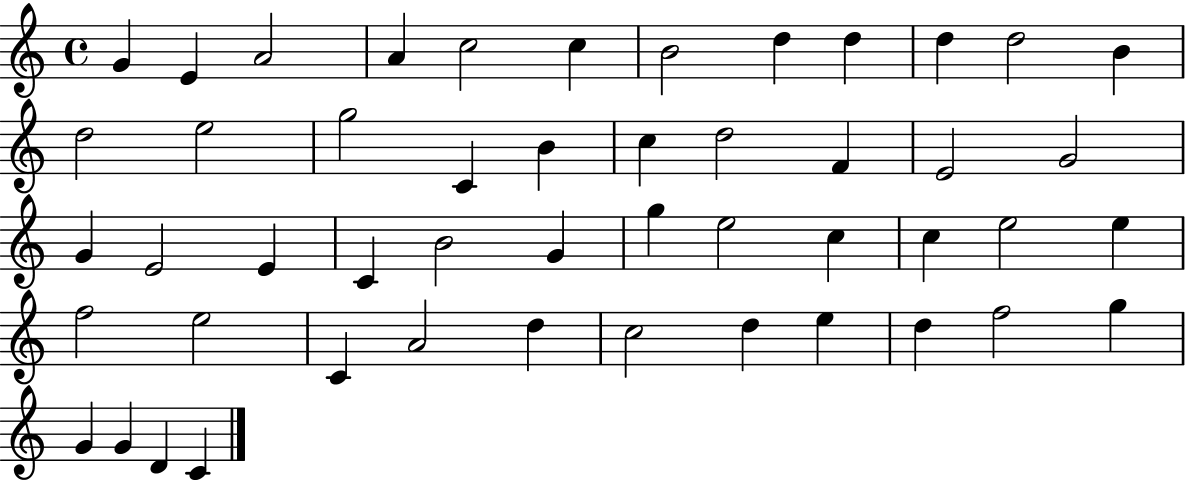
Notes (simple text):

G4/q E4/q A4/h A4/q C5/h C5/q B4/h D5/q D5/q D5/q D5/h B4/q D5/h E5/h G5/h C4/q B4/q C5/q D5/h F4/q E4/h G4/h G4/q E4/h E4/q C4/q B4/h G4/q G5/q E5/h C5/q C5/q E5/h E5/q F5/h E5/h C4/q A4/h D5/q C5/h D5/q E5/q D5/q F5/h G5/q G4/q G4/q D4/q C4/q